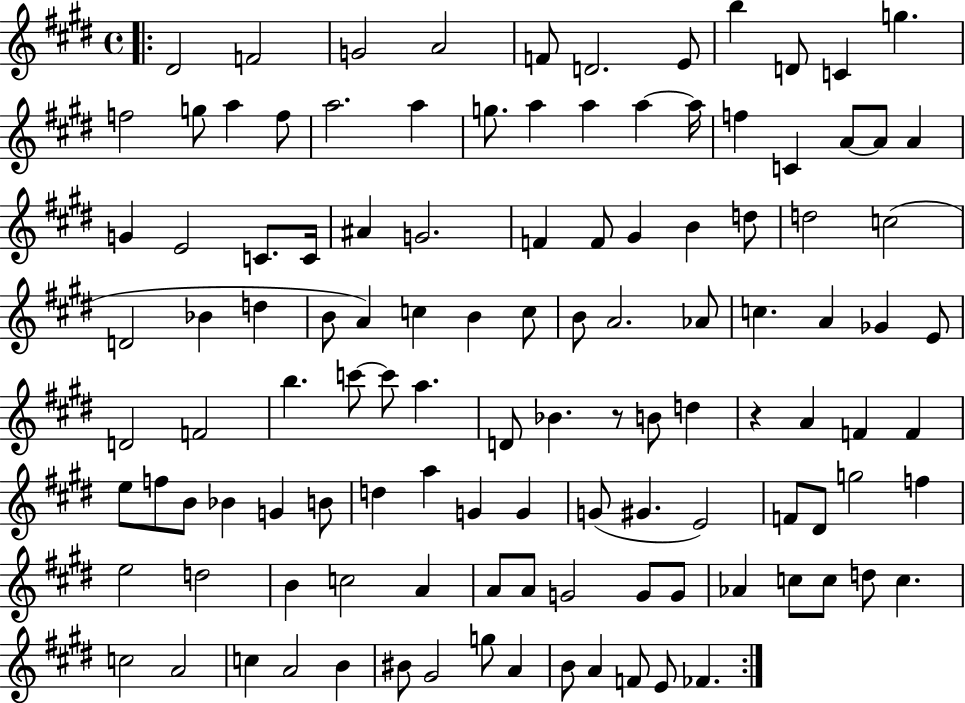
D#4/h F4/h G4/h A4/h F4/e D4/h. E4/e B5/q D4/e C4/q G5/q. F5/h G5/e A5/q F5/e A5/h. A5/q G5/e. A5/q A5/q A5/q A5/s F5/q C4/q A4/e A4/e A4/q G4/q E4/h C4/e. C4/s A#4/q G4/h. F4/q F4/e G#4/q B4/q D5/e D5/h C5/h D4/h Bb4/q D5/q B4/e A4/q C5/q B4/q C5/e B4/e A4/h. Ab4/e C5/q. A4/q Gb4/q E4/e D4/h F4/h B5/q. C6/e C6/e A5/q. D4/e Bb4/q. R/e B4/e D5/q R/q A4/q F4/q F4/q E5/e F5/e B4/e Bb4/q G4/q B4/e D5/q A5/q G4/q G4/q G4/e G#4/q. E4/h F4/e D#4/e G5/h F5/q E5/h D5/h B4/q C5/h A4/q A4/e A4/e G4/h G4/e G4/e Ab4/q C5/e C5/e D5/e C5/q. C5/h A4/h C5/q A4/h B4/q B#4/e G#4/h G5/e A4/q B4/e A4/q F4/e E4/e Fb4/q.